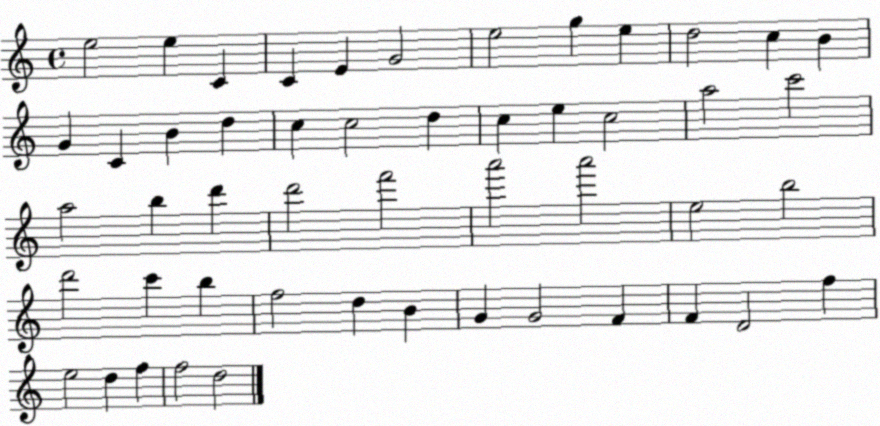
X:1
T:
M:C
L:1/8
K:C
e4 e2 C2 | C2 E2 G4 | e4 g2 e2 | d4 c2 B2 |
G2 C2 B2 d2 | c2 c4 d2 | c2 e2 c4 | a4 c'4 |
a4 b2 d'2 | d'4 f'4 | a'4 a'4 | e4 b4 |
d'4 c'2 b2 | f4 d2 B2 | G2 G4 F2 | F2 D4 f2 |
e4 d2 f2 | f4 d4 |]